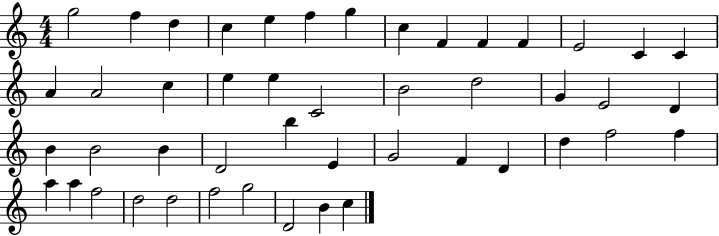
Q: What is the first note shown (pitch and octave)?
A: G5